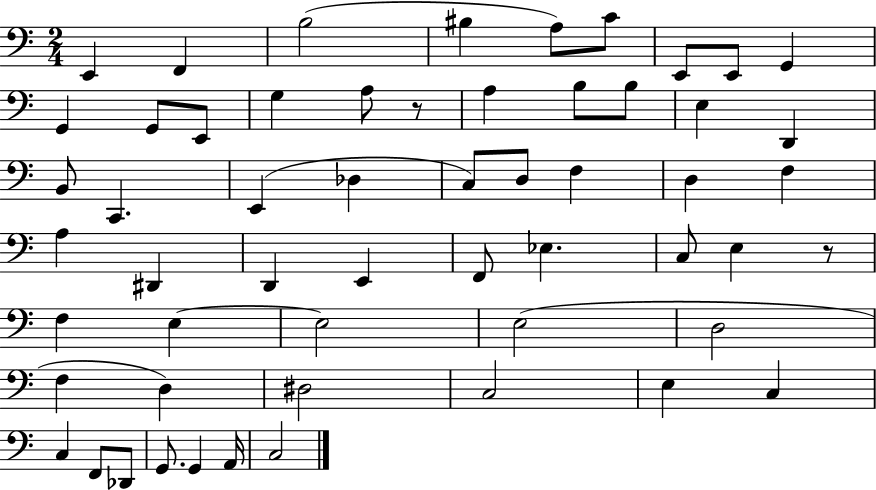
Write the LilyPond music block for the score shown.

{
  \clef bass
  \numericTimeSignature
  \time 2/4
  \key c \major
  e,4 f,4 | b2( | bis4 a8) c'8 | e,8 e,8 g,4 | \break g,4 g,8 e,8 | g4 a8 r8 | a4 b8 b8 | e4 d,4 | \break b,8 c,4. | e,4( des4 | c8) d8 f4 | d4 f4 | \break a4 dis,4 | d,4 e,4 | f,8 ees4. | c8 e4 r8 | \break f4 e4~ | e2 | e2( | d2 | \break f4 d4) | dis2 | c2 | e4 c4 | \break c4 f,8 des,8 | g,8. g,4 a,16 | c2 | \bar "|."
}